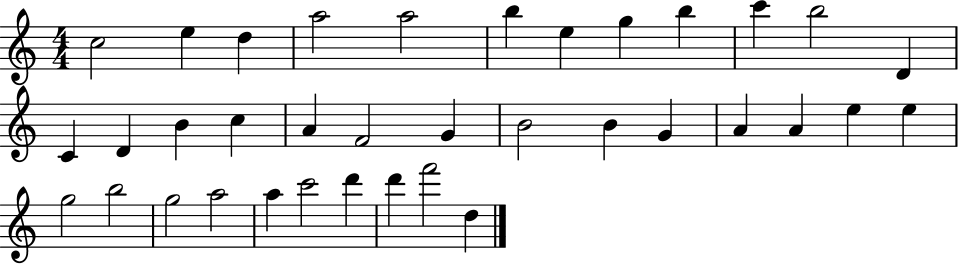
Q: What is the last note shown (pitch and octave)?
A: D5